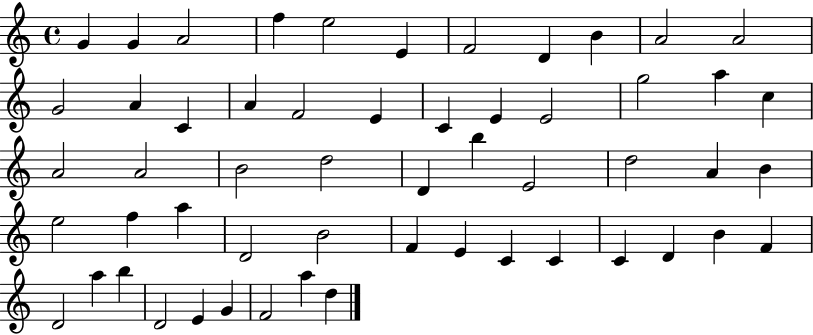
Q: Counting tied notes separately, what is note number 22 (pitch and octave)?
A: A5